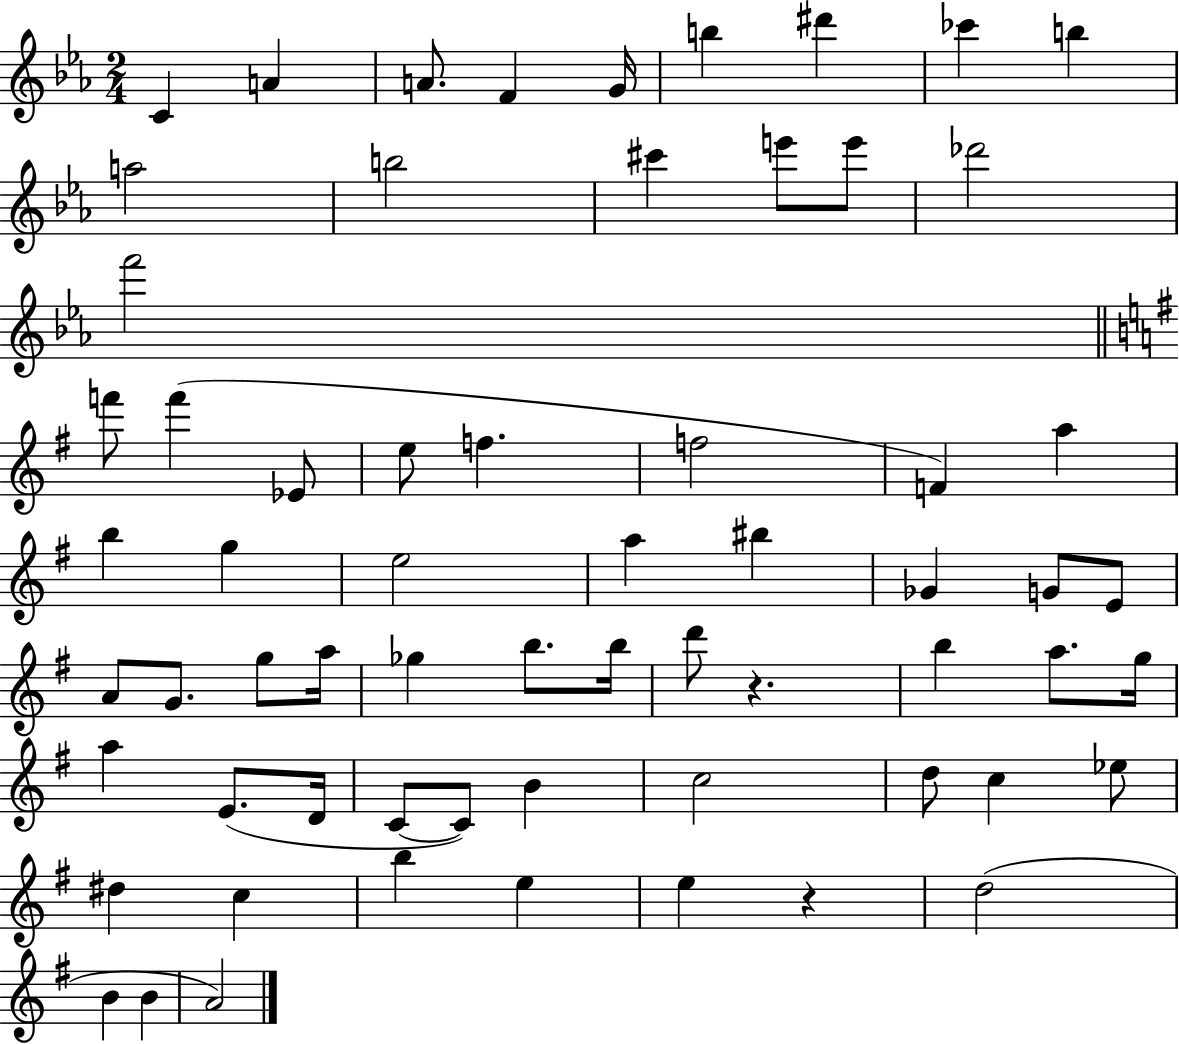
{
  \clef treble
  \numericTimeSignature
  \time 2/4
  \key ees \major
  c'4 a'4 | a'8. f'4 g'16 | b''4 dis'''4 | ces'''4 b''4 | \break a''2 | b''2 | cis'''4 e'''8 e'''8 | des'''2 | \break f'''2 | \bar "||" \break \key g \major f'''8 f'''4( ees'8 | e''8 f''4. | f''2 | f'4) a''4 | \break b''4 g''4 | e''2 | a''4 bis''4 | ges'4 g'8 e'8 | \break a'8 g'8. g''8 a''16 | ges''4 b''8. b''16 | d'''8 r4. | b''4 a''8. g''16 | \break a''4 e'8.( d'16 | c'8~ c'8) b'4 | c''2 | d''8 c''4 ees''8 | \break dis''4 c''4 | b''4 e''4 | e''4 r4 | d''2( | \break b'4 b'4 | a'2) | \bar "|."
}